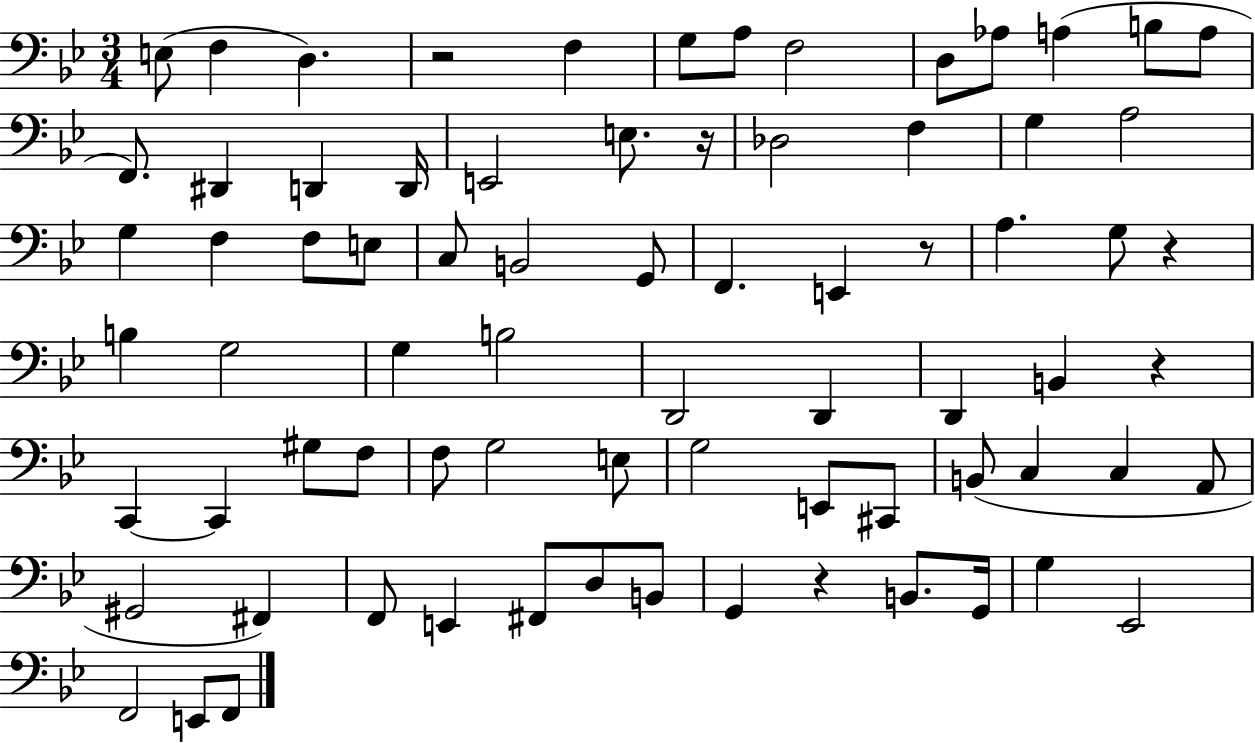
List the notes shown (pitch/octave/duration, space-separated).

E3/e F3/q D3/q. R/h F3/q G3/e A3/e F3/h D3/e Ab3/e A3/q B3/e A3/e F2/e. D#2/q D2/q D2/s E2/h E3/e. R/s Db3/h F3/q G3/q A3/h G3/q F3/q F3/e E3/e C3/e B2/h G2/e F2/q. E2/q R/e A3/q. G3/e R/q B3/q G3/h G3/q B3/h D2/h D2/q D2/q B2/q R/q C2/q C2/q G#3/e F3/e F3/e G3/h E3/e G3/h E2/e C#2/e B2/e C3/q C3/q A2/e G#2/h F#2/q F2/e E2/q F#2/e D3/e B2/e G2/q R/q B2/e. G2/s G3/q Eb2/h F2/h E2/e F2/e